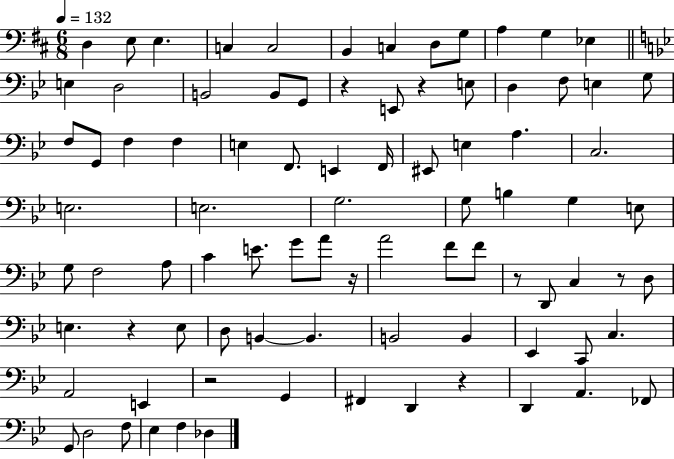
D3/q E3/e E3/q. C3/q C3/h B2/q C3/q D3/e G3/e A3/q G3/q Eb3/q E3/q D3/h B2/h B2/e G2/e R/q E2/e R/q E3/e D3/q F3/e E3/q G3/e F3/e G2/e F3/q F3/q E3/q F2/e. E2/q F2/s E#2/e E3/q A3/q. C3/h. E3/h. E3/h. G3/h. G3/e B3/q G3/q E3/e G3/e F3/h A3/e C4/q E4/e. G4/e A4/e R/s A4/h F4/e F4/e R/e D2/e C3/q R/e D3/e E3/q. R/q E3/e D3/e B2/q B2/q. B2/h B2/q Eb2/q C2/e C3/q. A2/h E2/q R/h G2/q F#2/q D2/q R/q D2/q A2/q. Fb2/e G2/e D3/h F3/e Eb3/q F3/q Db3/q